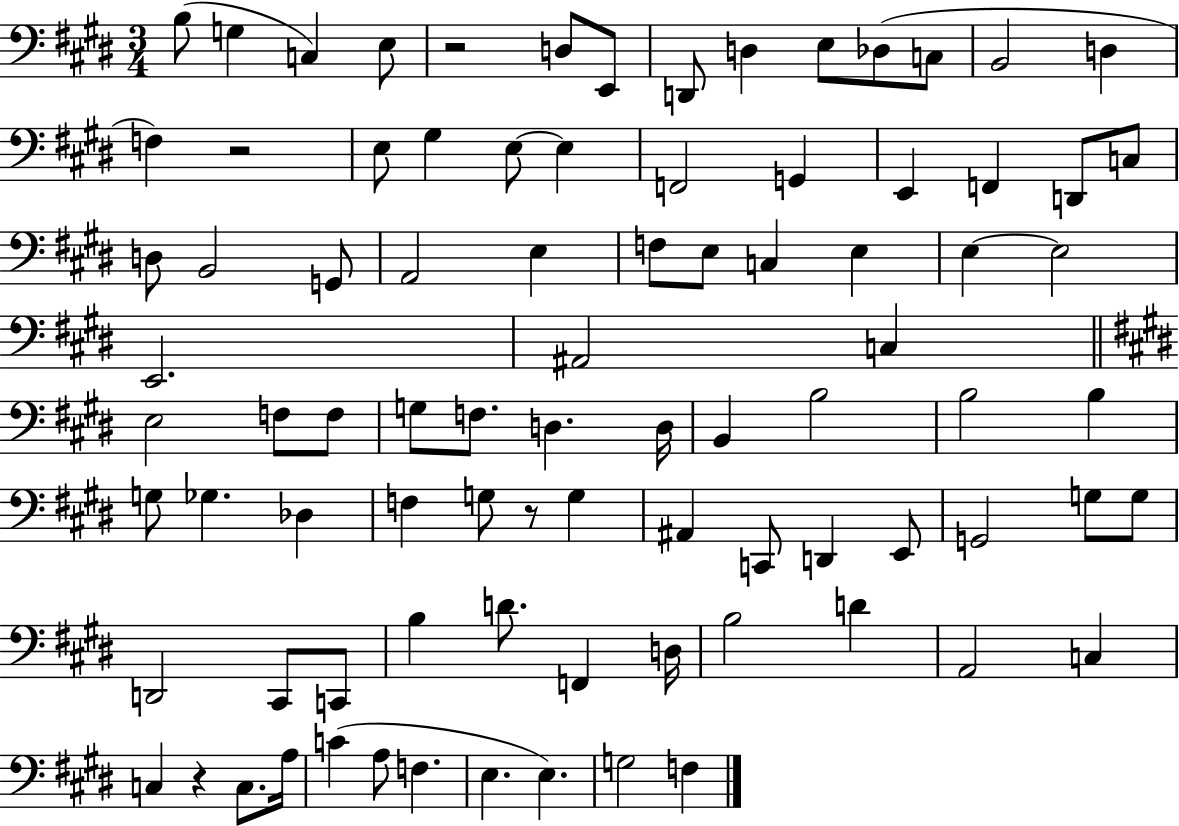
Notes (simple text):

B3/e G3/q C3/q E3/e R/h D3/e E2/e D2/e D3/q E3/e Db3/e C3/e B2/h D3/q F3/q R/h E3/e G#3/q E3/e E3/q F2/h G2/q E2/q F2/q D2/e C3/e D3/e B2/h G2/e A2/h E3/q F3/e E3/e C3/q E3/q E3/q E3/h E2/h. A#2/h C3/q E3/h F3/e F3/e G3/e F3/e. D3/q. D3/s B2/q B3/h B3/h B3/q G3/e Gb3/q. Db3/q F3/q G3/e R/e G3/q A#2/q C2/e D2/q E2/e G2/h G3/e G3/e D2/h C#2/e C2/e B3/q D4/e. F2/q D3/s B3/h D4/q A2/h C3/q C3/q R/q C3/e. A3/s C4/q A3/e F3/q. E3/q. E3/q. G3/h F3/q